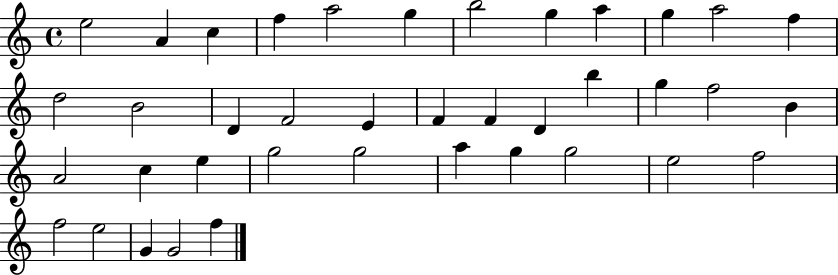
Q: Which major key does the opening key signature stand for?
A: C major